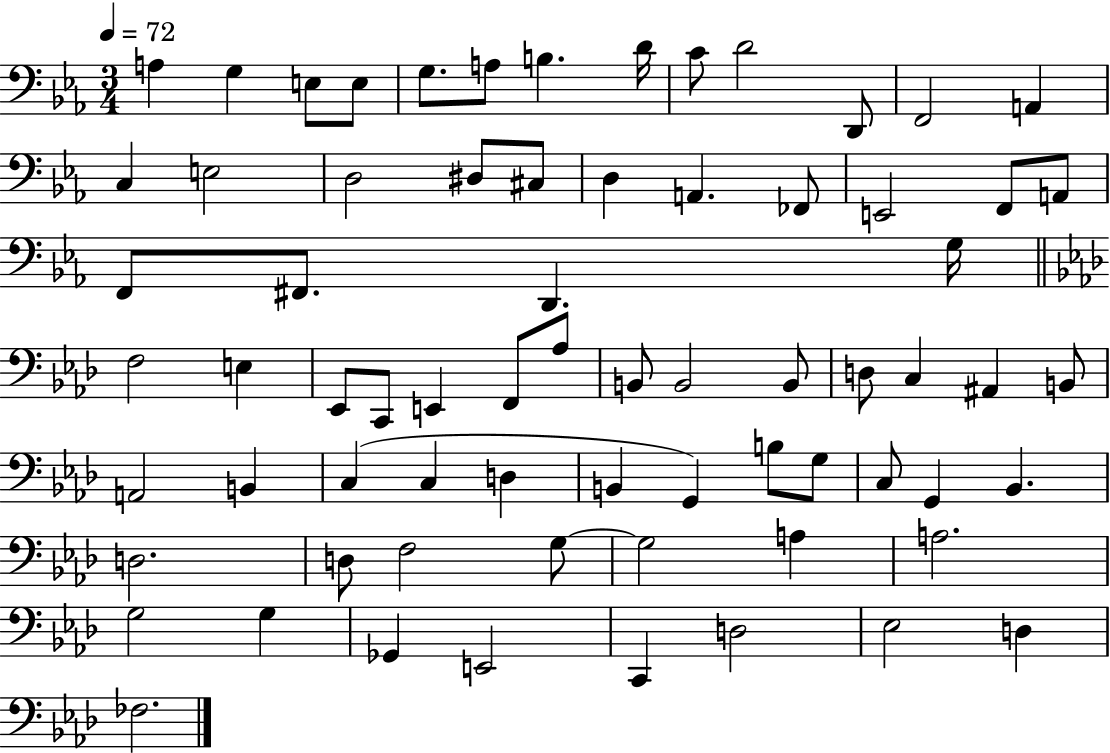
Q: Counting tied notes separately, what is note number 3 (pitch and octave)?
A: E3